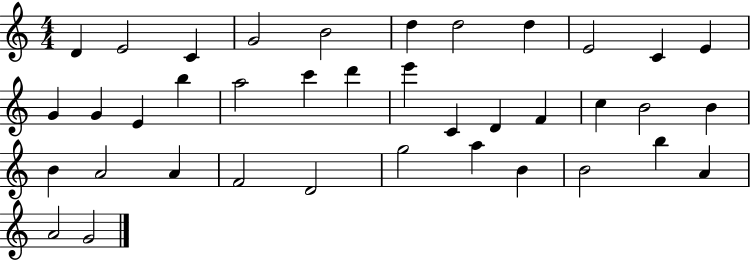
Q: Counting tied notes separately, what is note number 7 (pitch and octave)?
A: D5